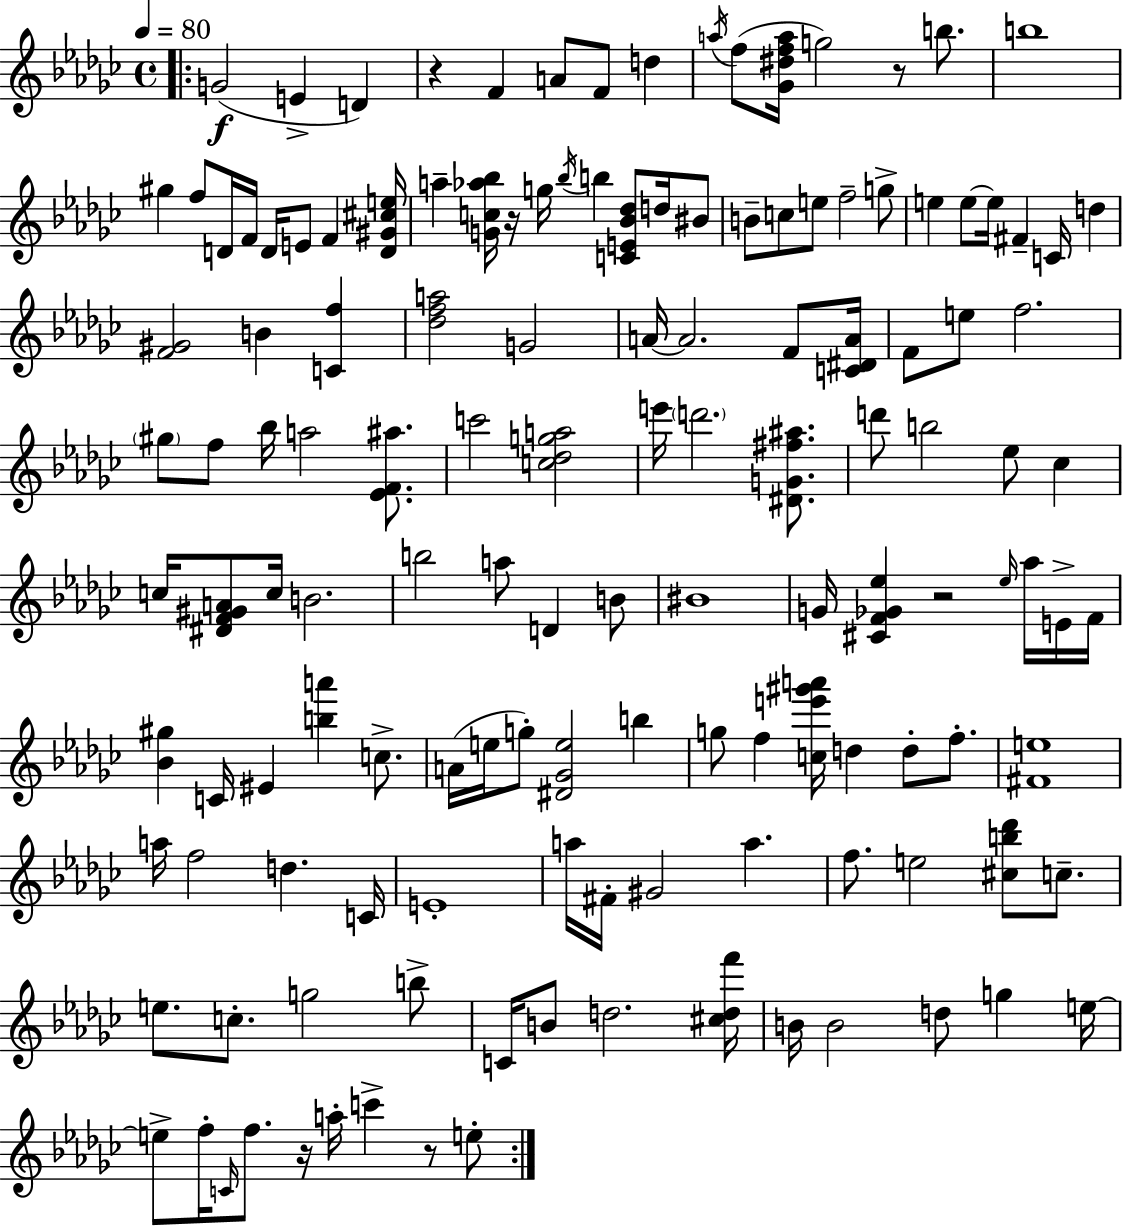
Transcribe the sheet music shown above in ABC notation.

X:1
T:
M:C
L:1/8
Q:1/4=80
K:Ebm
|: (!f!=G4 !accent!=E2 =D2) | z2 F2 =A F =d2 | {/=a/2} (f [G^df=a]/2 =g4) z =b3/2 | =b8 |
^g2 f =D/2 F/2 =D/2 =E F2 [=D^G^c=e]/2 | !tenuto!=a2 [=G=c_ab]/2 z/2 =g/2 {/b/2} =b2 [=C=E_Bd] =d/2 ^B | !tenuto!=B =c =e !tenuto!f4 !accent!=g | =e2 =e- =e/2 !tenuto!^F2 =C/2 =d2 |
[F^G]4 =B2 [=Cf]2 | [df=a]4 =G4 | =A/2- =A6 F [=C^D=A]/2 | F =e f6 |
^g f b/2 =a4 [EF^a]3/2 | =c'4 [=cd=g=a]4 | =e'/2 =d'6 [^D=G^f^a]3/2 | =d' =b4 e c2 |
=c/2 [^DF^G=A] =c/2 =B6 | =b4 =a =D2 =B | ^B8 | =G/2 [^CF_Ge]2 z4 {e/2} a/2 !accent!=E/2 F/2 |
[B^g]2 =C/2 ^E2 [=b=a']2 !accent!=c3/2 | (=A/2 =e/2 .=g) [^D_G=e]4 =b2 | =g f2 [=c=e'^g'=a']/2 =d2 .=d .f3/2 | [^F=e]8 |
=a/2 f4 =d3 =C/2 | .=E8 | =a/2 .^F/2 ^G4 =a3 | f3/2 =e4 [^c=bd'] !tenuto!=c3/2 |
=e3/2 .=c3/2 =g4 !accent!=b | =C/2 =B =d6 [^c=df']/2 | =B/2 =B4 =d =g2 =e/2- | !accent!=e .f/2 {=C/2} f3/2 z/2 .=a/2 !accent!=c'2 z .=e :|